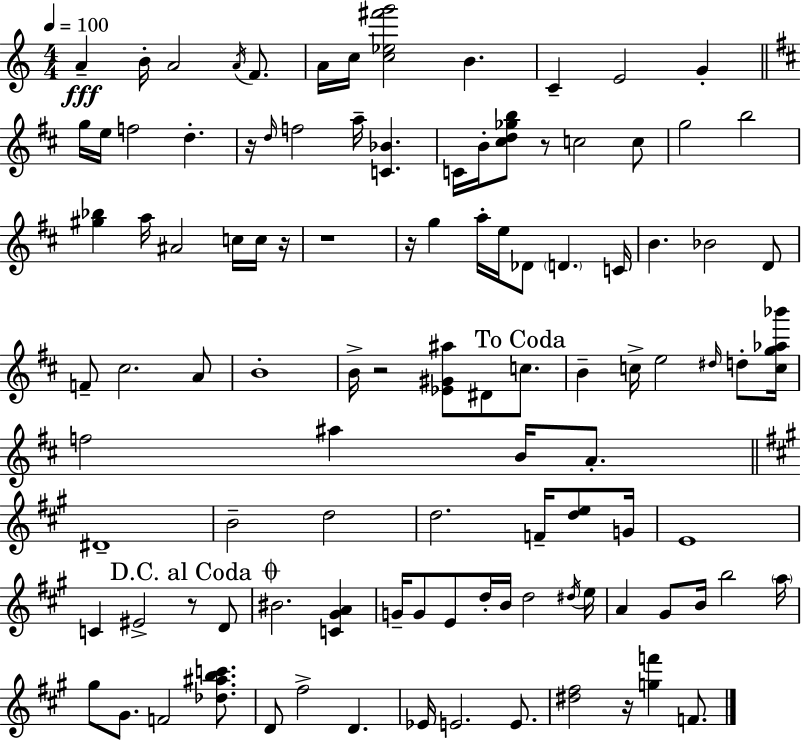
X:1
T:
M:4/4
L:1/8
Q:1/4=100
K:C
!fff!!tenuto!A2 .B/2 A4 {/A/2} F3/2 | A/2 c/2 [c_e^f'g']4 B3 | !tenuto!C2 E4 .G2 ||
K:D
g/2 e/2 =f4 .d3 | z/2 {d/2} =f4 !tenuto!a/2 [=C_B]3 | =C/2 .B/2 [^cd_gb] z =c4 =c | g4 b4 |
[^g_b]2 a/2 ^A4 =c/2 =c/2 z/2 | z8 | z/2 g2 .a/2 e/2 _D =D3 =C/2 | B3 _B4 D |
!tenuto!=F c6 A | .B8 | !accent!B/2 z4 [_E^G^a] ^D =c3/2 "^To Coda"| !tenuto!B2 !accent!=c/2 e4 {^d/2} .=d [=cg_a_b']/2 |
=f4 ^a2 B/2 .=A3/2 ||
K:A
!tenuto!^D8 | !tenuto!B4 d4 | d6 !tenuto!=F/2 [de] =G/2 | E8 |
=C2 !accent!^E4 z D "^D.C. al Coda"| !coda!^B6 [=CGA]2 | !tenuto!=G/2 =G E .d/2 B/2 d4 {/^d/2} e/2 | A2 G B/2 b4 a/2 |
g G3/2 =F4 [_d^ab=c']3/2 | D !accent!f4 D3 | _E/2 =E6 =E3/2 | [^df]4 z/2 [=g=f']2 =F3/2 |]